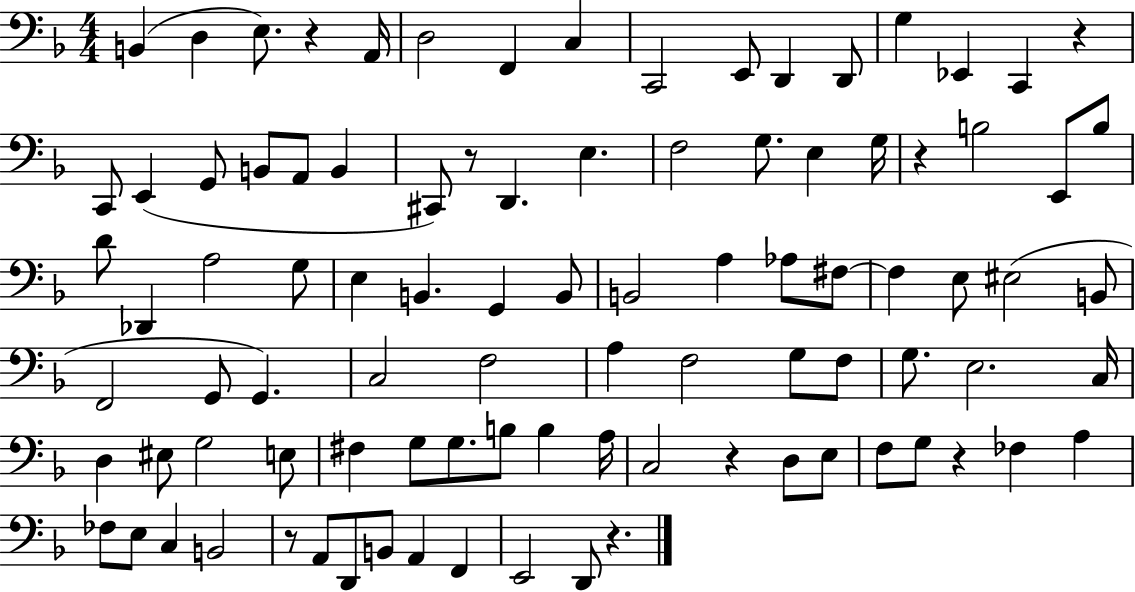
{
  \clef bass
  \numericTimeSignature
  \time 4/4
  \key f \major
  b,4( d4 e8.) r4 a,16 | d2 f,4 c4 | c,2 e,8 d,4 d,8 | g4 ees,4 c,4 r4 | \break c,8 e,4( g,8 b,8 a,8 b,4 | cis,8) r8 d,4. e4. | f2 g8. e4 g16 | r4 b2 e,8 b8 | \break d'8 des,4 a2 g8 | e4 b,4. g,4 b,8 | b,2 a4 aes8 fis8~ | fis4 e8 eis2( b,8 | \break f,2 g,8 g,4.) | c2 f2 | a4 f2 g8 f8 | g8. e2. c16 | \break d4 eis8 g2 e8 | fis4 g8 g8. b8 b4 a16 | c2 r4 d8 e8 | f8 g8 r4 fes4 a4 | \break fes8 e8 c4 b,2 | r8 a,8 d,8 b,8 a,4 f,4 | e,2 d,8 r4. | \bar "|."
}